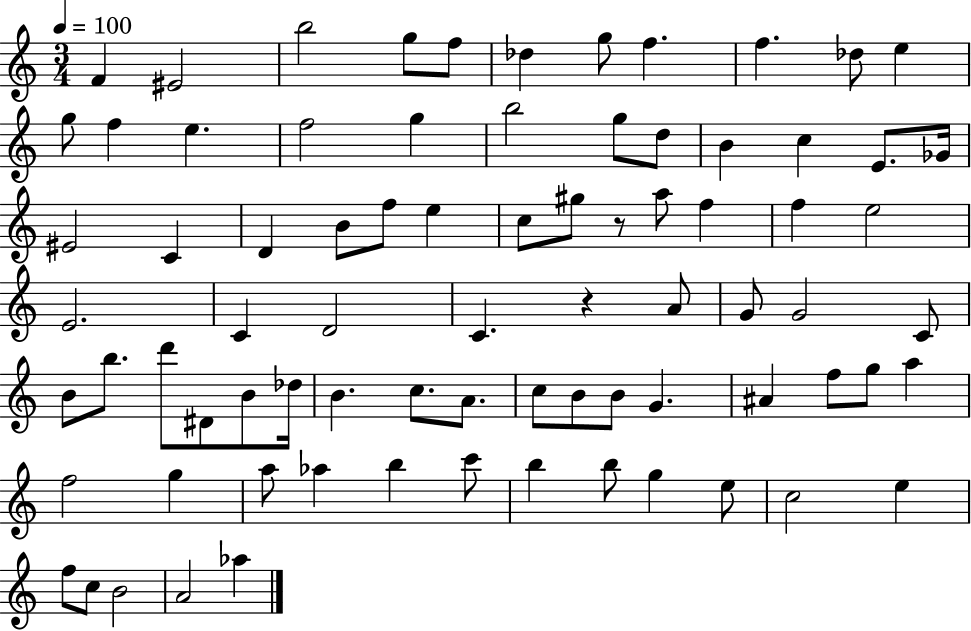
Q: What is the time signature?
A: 3/4